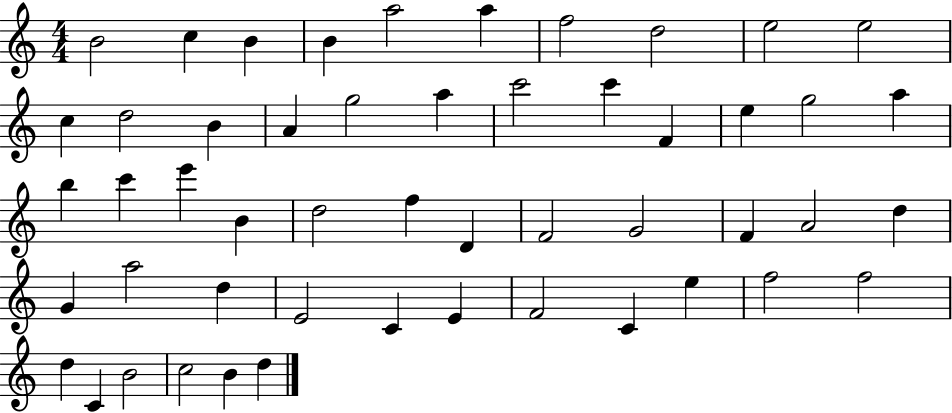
B4/h C5/q B4/q B4/q A5/h A5/q F5/h D5/h E5/h E5/h C5/q D5/h B4/q A4/q G5/h A5/q C6/h C6/q F4/q E5/q G5/h A5/q B5/q C6/q E6/q B4/q D5/h F5/q D4/q F4/h G4/h F4/q A4/h D5/q G4/q A5/h D5/q E4/h C4/q E4/q F4/h C4/q E5/q F5/h F5/h D5/q C4/q B4/h C5/h B4/q D5/q